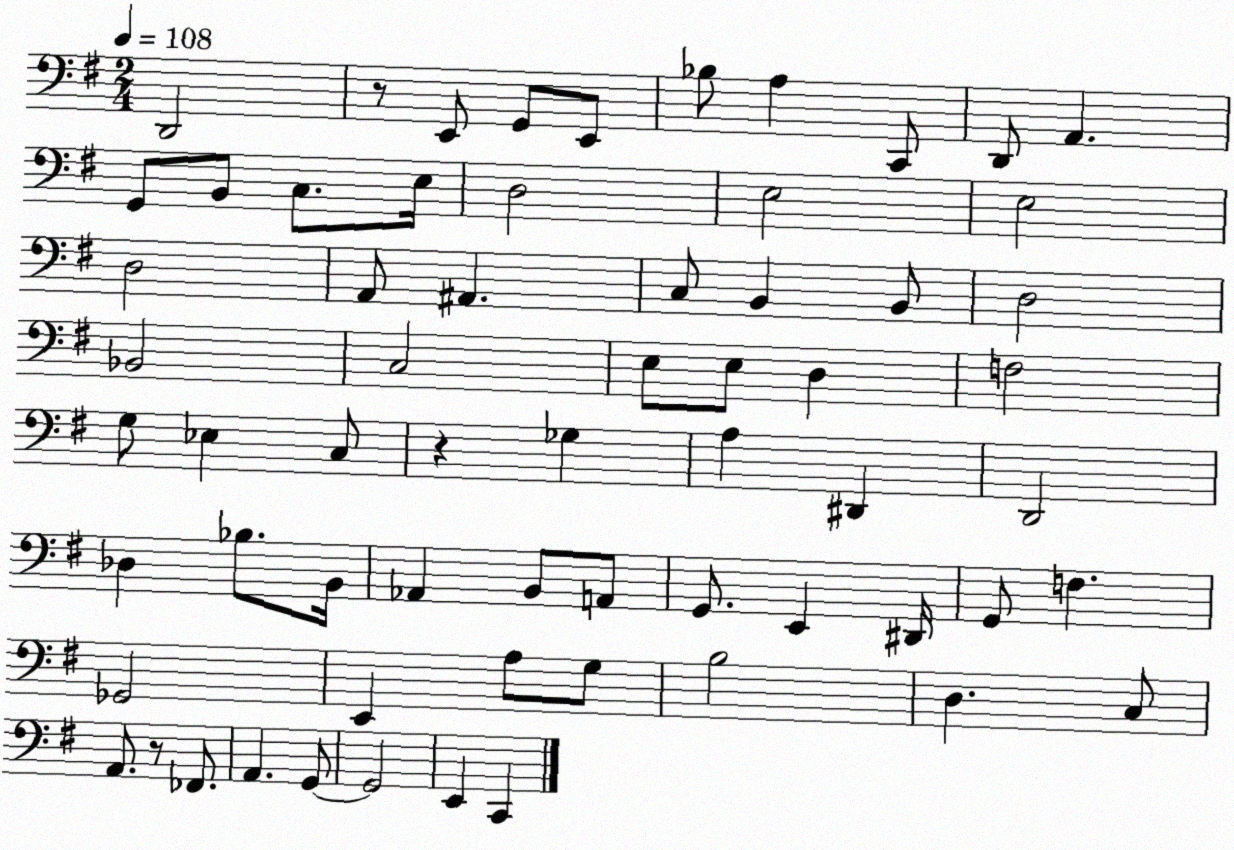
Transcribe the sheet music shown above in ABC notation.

X:1
T:
M:2/4
L:1/8
Q:1/4=108
K:G clef=bass
D,,4 | z E,, G,, E,, | _B, A,2 C,, | D,, A,,3 |
G,, B,, C,3/2 E,/2 | D,4 | E,4 | E,4 |
D,4 | A,, ^A,,3 | C, B,,2 B,, | D,4 |
_B,,4 | C,4 | E, E, D,2 | =F,4 |
G, _E,2 C, | z2 _G,2 | A,2 ^D,,2 | D,,4 |
_D,2 _B,3/2 =B,,/2 | _A,,2 B,, =A,, | G,,3/2 E,,2 ^D,,/2 | G,, =F,3 |
_G,,4 | E,,2 A, G, | B,4 | D,3 C, |
A,,3/2 z _F,,3/2 | A,,3 G,,- | G,,4 | E,,2 C,,2 |]